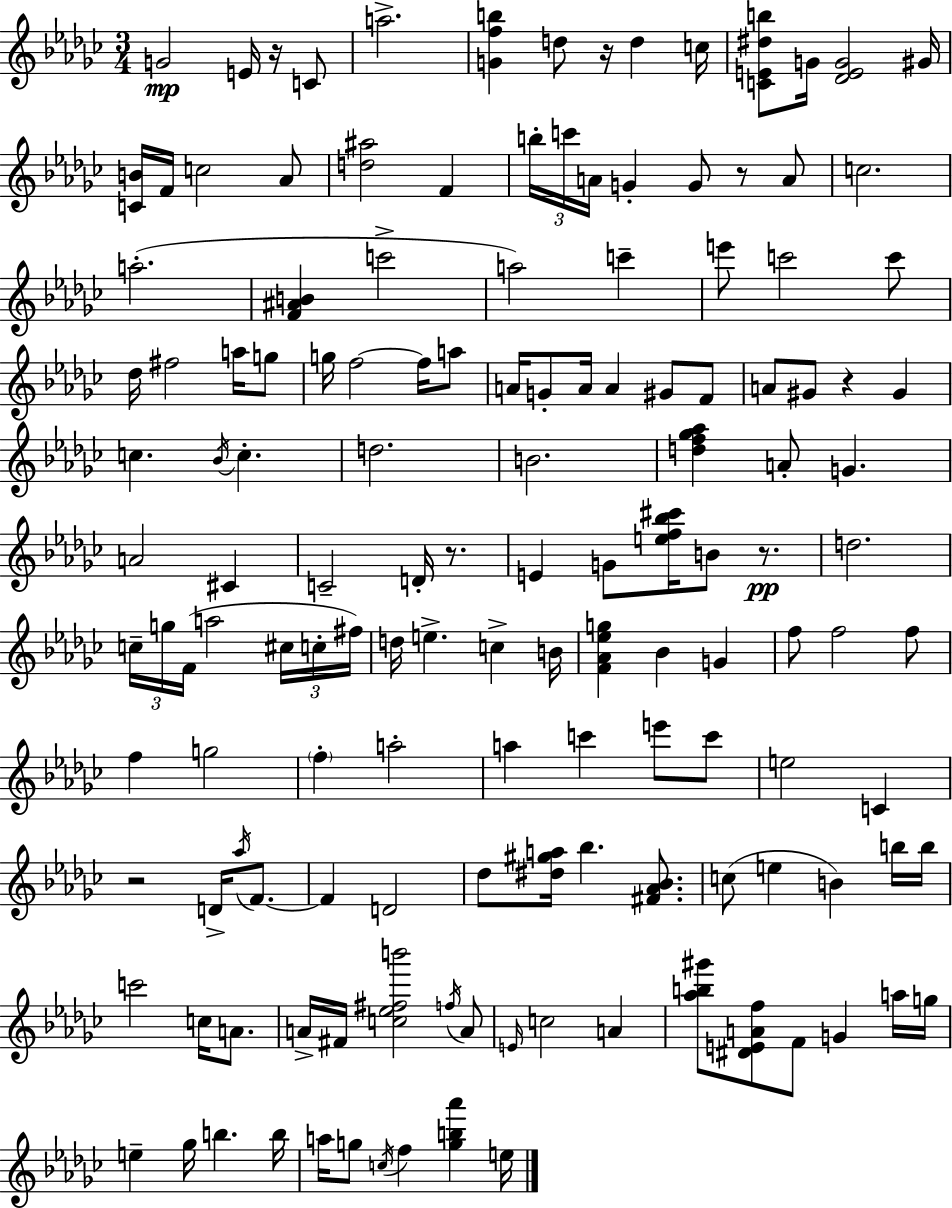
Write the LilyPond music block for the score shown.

{
  \clef treble
  \numericTimeSignature
  \time 3/4
  \key ees \minor
  g'2\mp e'16 r16 c'8 | a''2.-> | <g' f'' b''>4 d''8 r16 d''4 c''16 | <c' e' dis'' b''>8 g'16 <des' e' g'>2 gis'16 | \break <c' b'>16 f'16 c''2 aes'8 | <d'' ais''>2 f'4 | \tuplet 3/2 { b''16-. c'''16 a'16 } g'4-. g'8 r8 a'8 | c''2. | \break a''2.-.( | <f' ais' b'>4 c'''2-> | a''2) c'''4-- | e'''8 c'''2 c'''8 | \break des''16 fis''2 a''16 g''8 | g''16 f''2~ f''16 a''8 | a'16 g'8-. a'16 a'4 gis'8 f'8 | a'8 gis'8 r4 gis'4 | \break c''4. \acciaccatura { bes'16 } c''4.-. | d''2. | b'2. | <d'' f'' ges'' aes''>4 a'8-. g'4. | \break a'2 cis'4 | c'2-- d'16-. r8. | e'4 g'8 <e'' f'' bes'' cis'''>16 b'8 r8.\pp | d''2. | \break \tuplet 3/2 { c''16-- g''16 f'16( } a''2 \tuplet 3/2 { cis''16 c''16-. fis''16) } | d''16 e''4.-> c''4-> b'16 | <f' aes' ees'' g''>4 bes'4 g'4 | f''8 f''2 f''8 | \break f''4 g''2 | \parenthesize f''4-. a''2-. | a''4 c'''4 e'''8 c'''8 | e''2 c'4 | \break r2 d'16-> \acciaccatura { aes''16 } f'8.~ | f'4 d'2 | des''8 <dis'' gis'' a''>16 bes''4. <fis' aes' bes'>8. | c''8( e''4 b'4) b''16 b''16 | \break c'''2 c''16 a'8. | a'16-> fis'16 <c'' ees'' fis'' b'''>2 \acciaccatura { f''16 } a'8 | \grace { e'16 } c''2 a'4 | <aes'' b'' gis'''>8 <dis' e' a' f''>8 f'8 g'4 a''16 g''16 | \break e''4-- ges''16 b''4. b''16 | a''16 g''8 \acciaccatura { c''16 } f''4 <g'' b'' aes'''>4 e''16 | \bar "|."
}